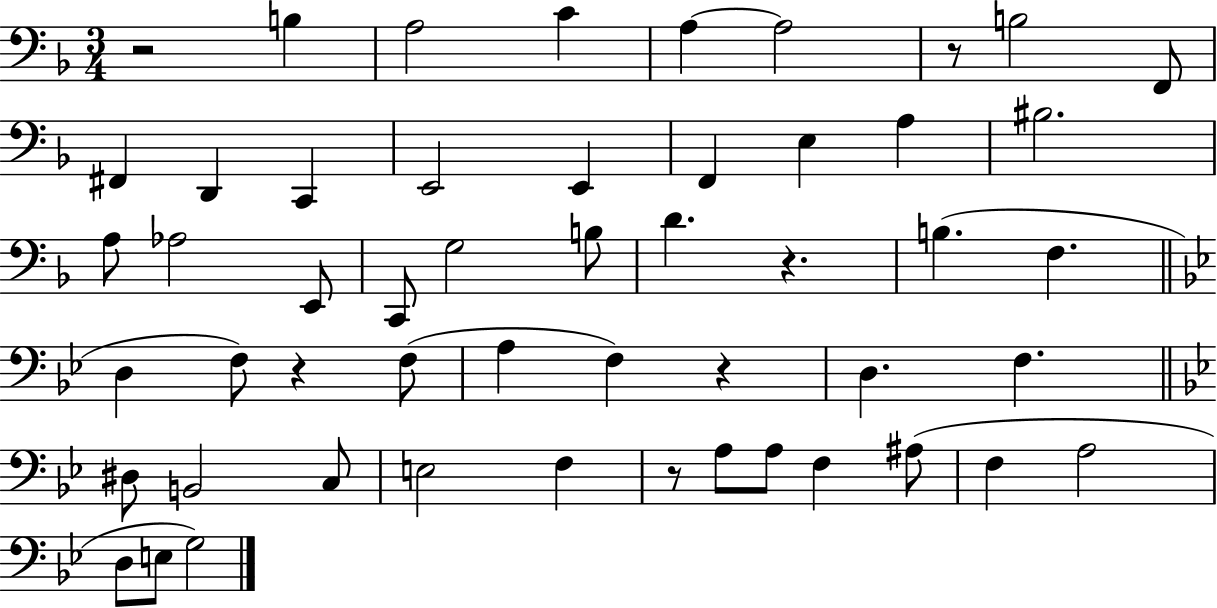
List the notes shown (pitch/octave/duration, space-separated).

R/h B3/q A3/h C4/q A3/q A3/h R/e B3/h F2/e F#2/q D2/q C2/q E2/h E2/q F2/q E3/q A3/q B#3/h. A3/e Ab3/h E2/e C2/e G3/h B3/e D4/q. R/q. B3/q. F3/q. D3/q F3/e R/q F3/e A3/q F3/q R/q D3/q. F3/q. D#3/e B2/h C3/e E3/h F3/q R/e A3/e A3/e F3/q A#3/e F3/q A3/h D3/e E3/e G3/h